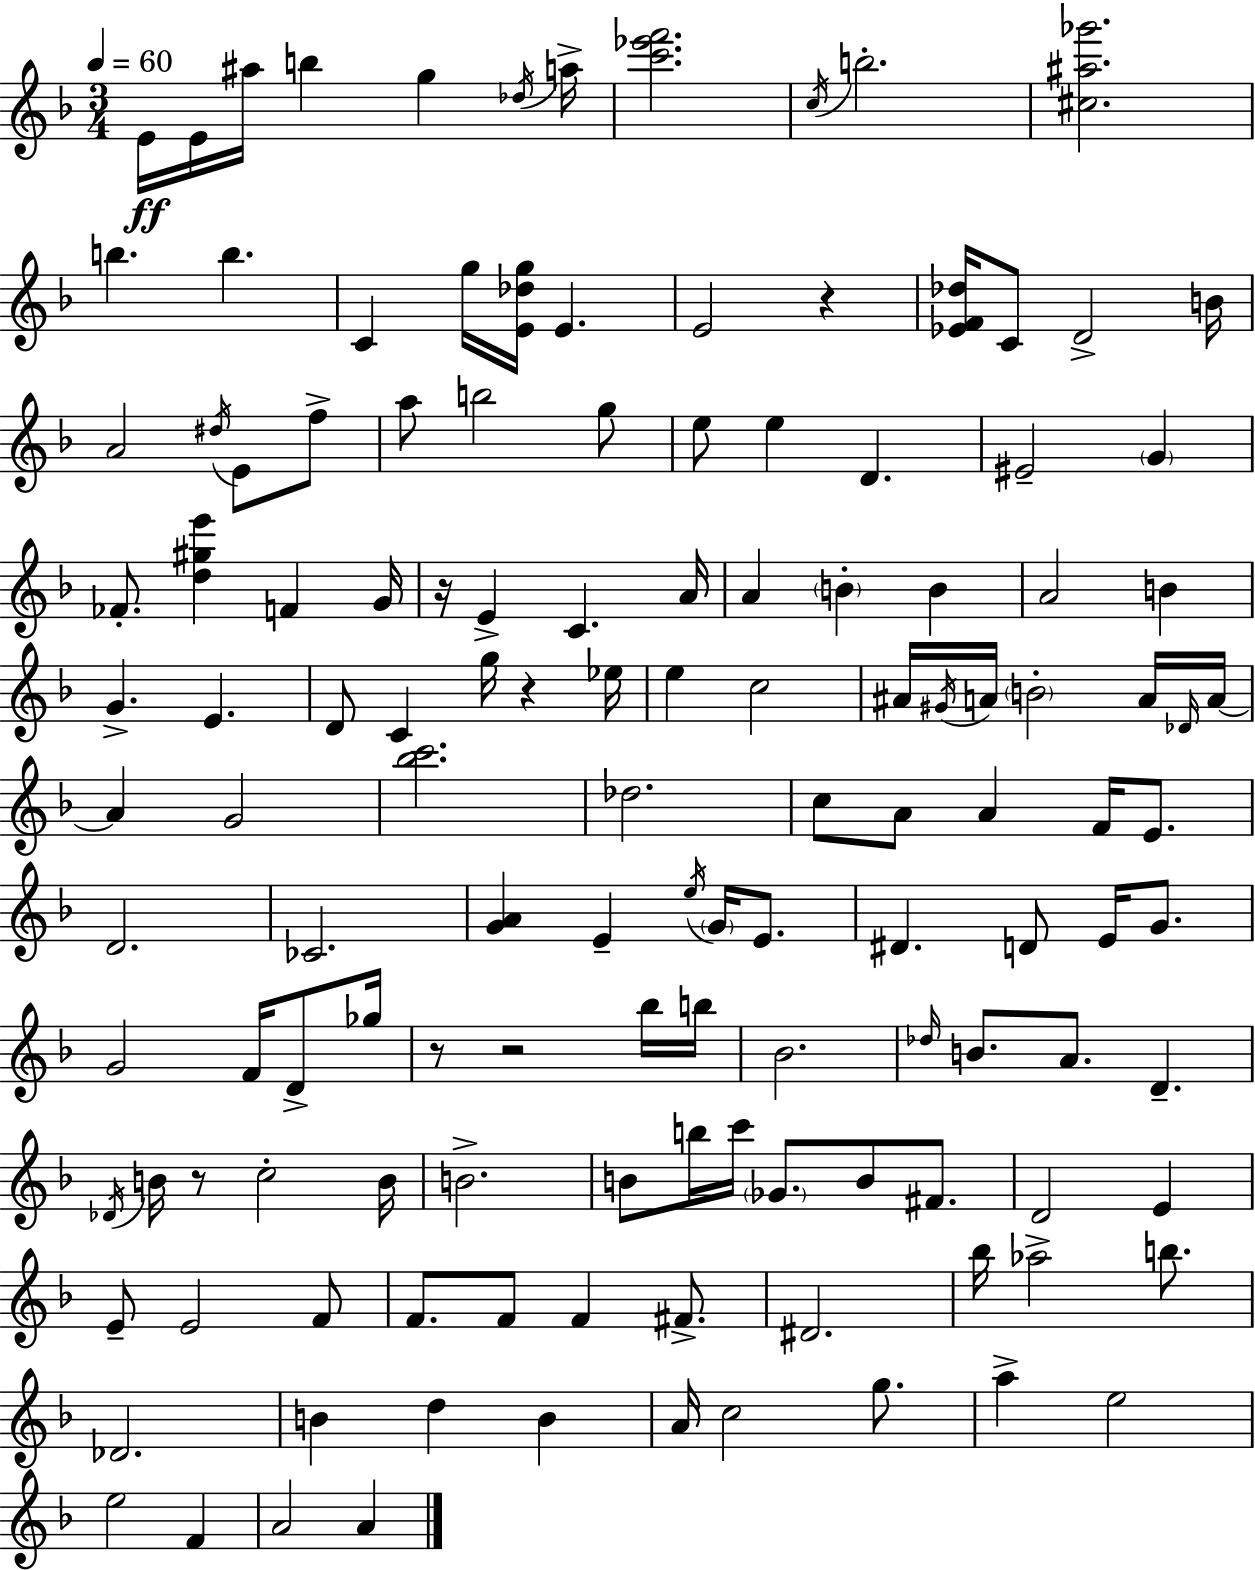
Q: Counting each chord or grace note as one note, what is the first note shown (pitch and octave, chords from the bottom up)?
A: E4